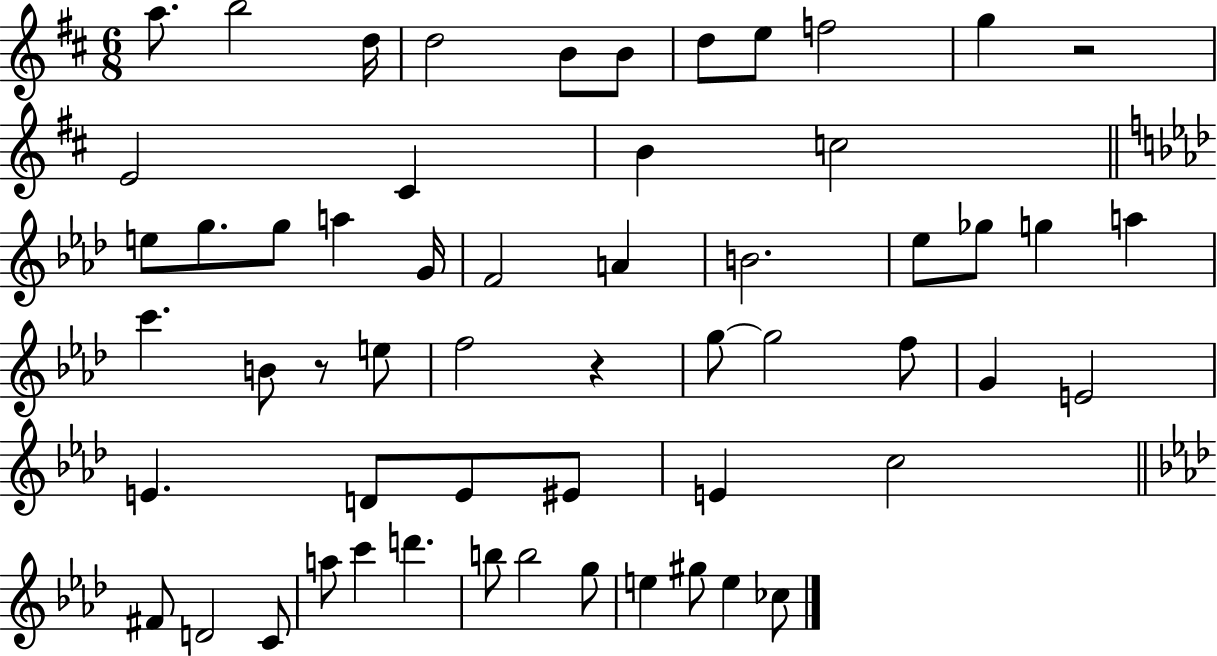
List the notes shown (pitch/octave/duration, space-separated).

A5/e. B5/h D5/s D5/h B4/e B4/e D5/e E5/e F5/h G5/q R/h E4/h C#4/q B4/q C5/h E5/e G5/e. G5/e A5/q G4/s F4/h A4/q B4/h. Eb5/e Gb5/e G5/q A5/q C6/q. B4/e R/e E5/e F5/h R/q G5/e G5/h F5/e G4/q E4/h E4/q. D4/e E4/e E#4/e E4/q C5/h F#4/e D4/h C4/e A5/e C6/q D6/q. B5/e B5/h G5/e E5/q G#5/e E5/q Cb5/e